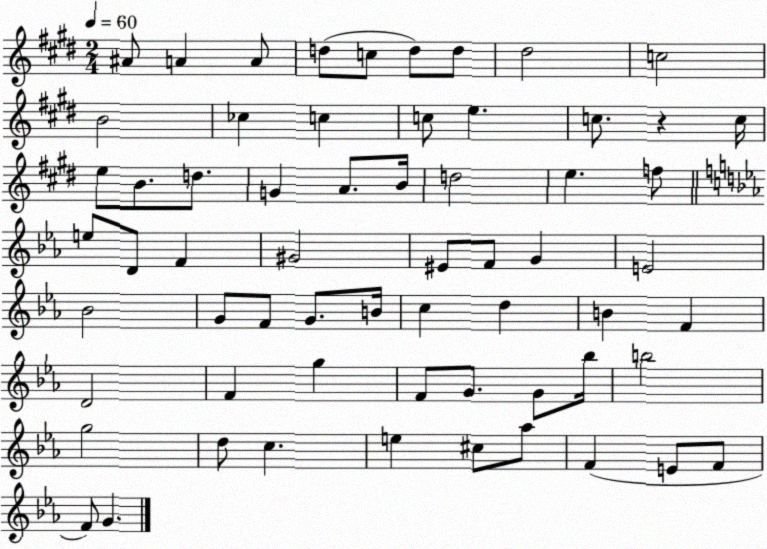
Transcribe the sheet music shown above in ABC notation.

X:1
T:
M:2/4
L:1/8
Q:1/4=60
K:E
^A =A2 =A | (=d =c =d) =d | d4 | =c4 |
B4 | _c2 =c2 | =c e3 | =c3/2 z2 =c/2 |
e B3/2 =d3/2 | =G2 A3/2 B/2 | =d4 | e3 =f ||
K:Eb
=e D F2 | ^G4 | ^E F G2 | =E4 |
B4 | G F G3/2 =B/2 | c2 d2 | =B2 F2 |
D4 | F2 g2 | F G3/2 G b/2 | =b4 |
g4 | d c3 | =e2 ^c a | (F2 =E F |
F) G3 |]